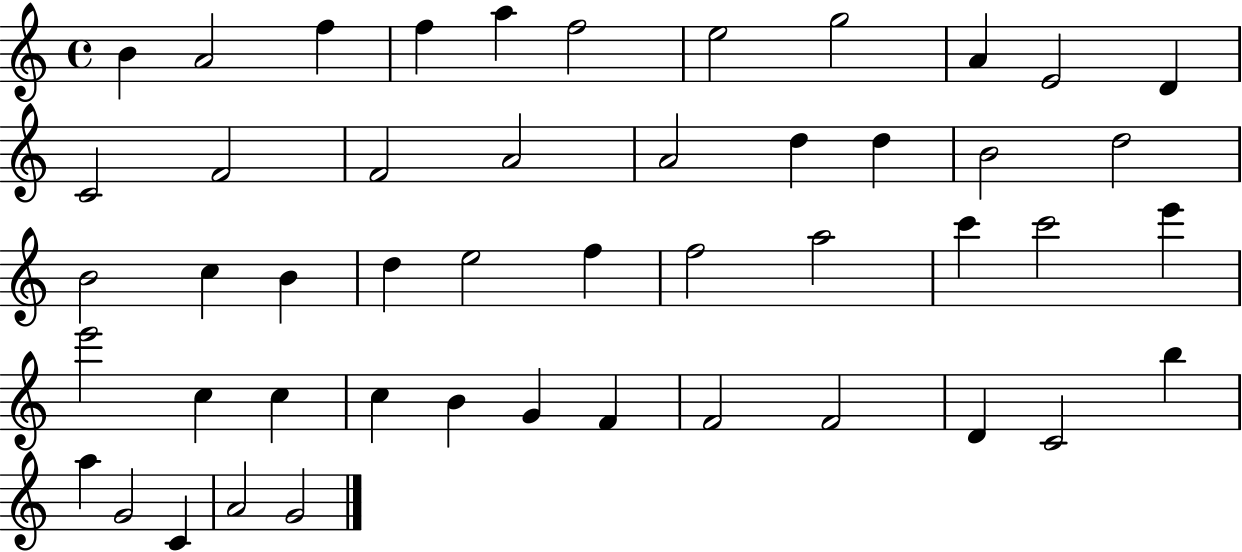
{
  \clef treble
  \time 4/4
  \defaultTimeSignature
  \key c \major
  b'4 a'2 f''4 | f''4 a''4 f''2 | e''2 g''2 | a'4 e'2 d'4 | \break c'2 f'2 | f'2 a'2 | a'2 d''4 d''4 | b'2 d''2 | \break b'2 c''4 b'4 | d''4 e''2 f''4 | f''2 a''2 | c'''4 c'''2 e'''4 | \break e'''2 c''4 c''4 | c''4 b'4 g'4 f'4 | f'2 f'2 | d'4 c'2 b''4 | \break a''4 g'2 c'4 | a'2 g'2 | \bar "|."
}